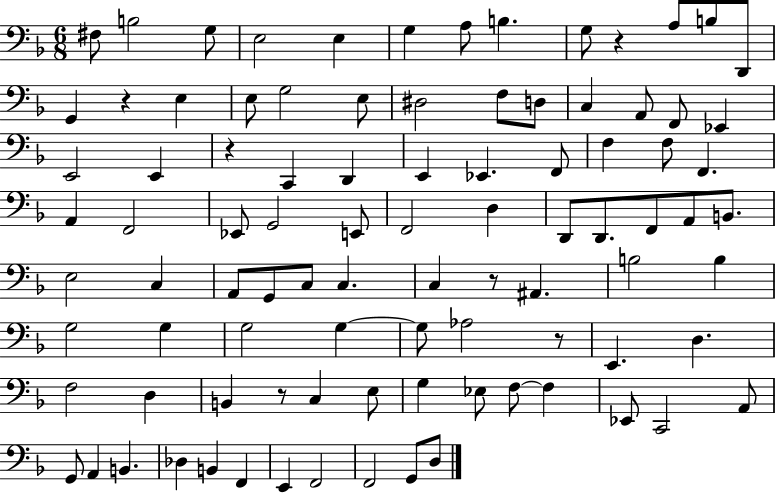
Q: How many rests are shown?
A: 6